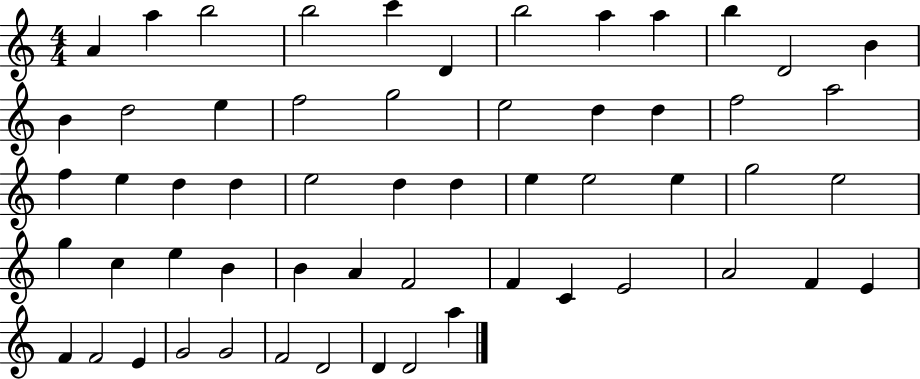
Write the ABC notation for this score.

X:1
T:
M:4/4
L:1/8
K:C
A2 a2 b4 | b4 c'2 D2 | b4 a2 a2 | b2 D4 B2 |
B2 d4 e2 | f4 g4 | e4 d2 d2 | f4 a4 |
f2 e2 d2 d2 | e4 d2 d2 | e2 e4 e2 | g4 e4 |
g2 c2 e2 B2 | B2 A2 F4 | F2 C2 E4 | A4 F2 E2 |
F2 F4 E2 | G4 G4 | F4 D4 | D2 D4 a2 |]